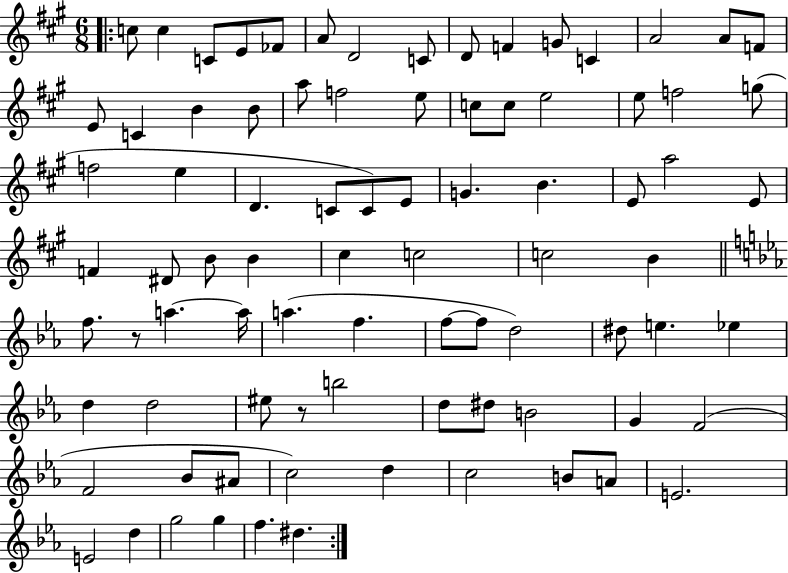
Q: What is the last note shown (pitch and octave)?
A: D#5